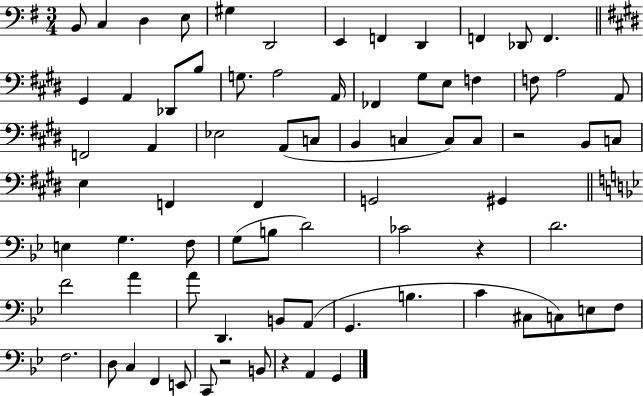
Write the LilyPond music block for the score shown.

{
  \clef bass
  \numericTimeSignature
  \time 3/4
  \key g \major
  b,8 c4 d4 e8 | gis4 d,2 | e,4 f,4 d,4 | f,4 des,8 f,4. | \break \bar "||" \break \key e \major gis,4 a,4 des,8 b8 | g8. a2 a,16 | fes,4 gis8 e8 f4 | f8 a2 a,8 | \break f,2 a,4 | ees2 a,8( c8 | b,4 c4 c8) c8 | r2 b,8 c8 | \break e4 f,4 f,4 | g,2 gis,4 | \bar "||" \break \key g \minor e4 g4. f8 | g8( b8 d'2) | ces'2 r4 | d'2. | \break f'2 a'4 | a'8 d,4. b,8 a,8( | g,4. b4. | c'4 cis8 c8) e8 f8 | \break f2. | d8 c4 f,4 e,8 | c,8 r2 b,8 | r4 a,4 g,4 | \break \bar "|."
}